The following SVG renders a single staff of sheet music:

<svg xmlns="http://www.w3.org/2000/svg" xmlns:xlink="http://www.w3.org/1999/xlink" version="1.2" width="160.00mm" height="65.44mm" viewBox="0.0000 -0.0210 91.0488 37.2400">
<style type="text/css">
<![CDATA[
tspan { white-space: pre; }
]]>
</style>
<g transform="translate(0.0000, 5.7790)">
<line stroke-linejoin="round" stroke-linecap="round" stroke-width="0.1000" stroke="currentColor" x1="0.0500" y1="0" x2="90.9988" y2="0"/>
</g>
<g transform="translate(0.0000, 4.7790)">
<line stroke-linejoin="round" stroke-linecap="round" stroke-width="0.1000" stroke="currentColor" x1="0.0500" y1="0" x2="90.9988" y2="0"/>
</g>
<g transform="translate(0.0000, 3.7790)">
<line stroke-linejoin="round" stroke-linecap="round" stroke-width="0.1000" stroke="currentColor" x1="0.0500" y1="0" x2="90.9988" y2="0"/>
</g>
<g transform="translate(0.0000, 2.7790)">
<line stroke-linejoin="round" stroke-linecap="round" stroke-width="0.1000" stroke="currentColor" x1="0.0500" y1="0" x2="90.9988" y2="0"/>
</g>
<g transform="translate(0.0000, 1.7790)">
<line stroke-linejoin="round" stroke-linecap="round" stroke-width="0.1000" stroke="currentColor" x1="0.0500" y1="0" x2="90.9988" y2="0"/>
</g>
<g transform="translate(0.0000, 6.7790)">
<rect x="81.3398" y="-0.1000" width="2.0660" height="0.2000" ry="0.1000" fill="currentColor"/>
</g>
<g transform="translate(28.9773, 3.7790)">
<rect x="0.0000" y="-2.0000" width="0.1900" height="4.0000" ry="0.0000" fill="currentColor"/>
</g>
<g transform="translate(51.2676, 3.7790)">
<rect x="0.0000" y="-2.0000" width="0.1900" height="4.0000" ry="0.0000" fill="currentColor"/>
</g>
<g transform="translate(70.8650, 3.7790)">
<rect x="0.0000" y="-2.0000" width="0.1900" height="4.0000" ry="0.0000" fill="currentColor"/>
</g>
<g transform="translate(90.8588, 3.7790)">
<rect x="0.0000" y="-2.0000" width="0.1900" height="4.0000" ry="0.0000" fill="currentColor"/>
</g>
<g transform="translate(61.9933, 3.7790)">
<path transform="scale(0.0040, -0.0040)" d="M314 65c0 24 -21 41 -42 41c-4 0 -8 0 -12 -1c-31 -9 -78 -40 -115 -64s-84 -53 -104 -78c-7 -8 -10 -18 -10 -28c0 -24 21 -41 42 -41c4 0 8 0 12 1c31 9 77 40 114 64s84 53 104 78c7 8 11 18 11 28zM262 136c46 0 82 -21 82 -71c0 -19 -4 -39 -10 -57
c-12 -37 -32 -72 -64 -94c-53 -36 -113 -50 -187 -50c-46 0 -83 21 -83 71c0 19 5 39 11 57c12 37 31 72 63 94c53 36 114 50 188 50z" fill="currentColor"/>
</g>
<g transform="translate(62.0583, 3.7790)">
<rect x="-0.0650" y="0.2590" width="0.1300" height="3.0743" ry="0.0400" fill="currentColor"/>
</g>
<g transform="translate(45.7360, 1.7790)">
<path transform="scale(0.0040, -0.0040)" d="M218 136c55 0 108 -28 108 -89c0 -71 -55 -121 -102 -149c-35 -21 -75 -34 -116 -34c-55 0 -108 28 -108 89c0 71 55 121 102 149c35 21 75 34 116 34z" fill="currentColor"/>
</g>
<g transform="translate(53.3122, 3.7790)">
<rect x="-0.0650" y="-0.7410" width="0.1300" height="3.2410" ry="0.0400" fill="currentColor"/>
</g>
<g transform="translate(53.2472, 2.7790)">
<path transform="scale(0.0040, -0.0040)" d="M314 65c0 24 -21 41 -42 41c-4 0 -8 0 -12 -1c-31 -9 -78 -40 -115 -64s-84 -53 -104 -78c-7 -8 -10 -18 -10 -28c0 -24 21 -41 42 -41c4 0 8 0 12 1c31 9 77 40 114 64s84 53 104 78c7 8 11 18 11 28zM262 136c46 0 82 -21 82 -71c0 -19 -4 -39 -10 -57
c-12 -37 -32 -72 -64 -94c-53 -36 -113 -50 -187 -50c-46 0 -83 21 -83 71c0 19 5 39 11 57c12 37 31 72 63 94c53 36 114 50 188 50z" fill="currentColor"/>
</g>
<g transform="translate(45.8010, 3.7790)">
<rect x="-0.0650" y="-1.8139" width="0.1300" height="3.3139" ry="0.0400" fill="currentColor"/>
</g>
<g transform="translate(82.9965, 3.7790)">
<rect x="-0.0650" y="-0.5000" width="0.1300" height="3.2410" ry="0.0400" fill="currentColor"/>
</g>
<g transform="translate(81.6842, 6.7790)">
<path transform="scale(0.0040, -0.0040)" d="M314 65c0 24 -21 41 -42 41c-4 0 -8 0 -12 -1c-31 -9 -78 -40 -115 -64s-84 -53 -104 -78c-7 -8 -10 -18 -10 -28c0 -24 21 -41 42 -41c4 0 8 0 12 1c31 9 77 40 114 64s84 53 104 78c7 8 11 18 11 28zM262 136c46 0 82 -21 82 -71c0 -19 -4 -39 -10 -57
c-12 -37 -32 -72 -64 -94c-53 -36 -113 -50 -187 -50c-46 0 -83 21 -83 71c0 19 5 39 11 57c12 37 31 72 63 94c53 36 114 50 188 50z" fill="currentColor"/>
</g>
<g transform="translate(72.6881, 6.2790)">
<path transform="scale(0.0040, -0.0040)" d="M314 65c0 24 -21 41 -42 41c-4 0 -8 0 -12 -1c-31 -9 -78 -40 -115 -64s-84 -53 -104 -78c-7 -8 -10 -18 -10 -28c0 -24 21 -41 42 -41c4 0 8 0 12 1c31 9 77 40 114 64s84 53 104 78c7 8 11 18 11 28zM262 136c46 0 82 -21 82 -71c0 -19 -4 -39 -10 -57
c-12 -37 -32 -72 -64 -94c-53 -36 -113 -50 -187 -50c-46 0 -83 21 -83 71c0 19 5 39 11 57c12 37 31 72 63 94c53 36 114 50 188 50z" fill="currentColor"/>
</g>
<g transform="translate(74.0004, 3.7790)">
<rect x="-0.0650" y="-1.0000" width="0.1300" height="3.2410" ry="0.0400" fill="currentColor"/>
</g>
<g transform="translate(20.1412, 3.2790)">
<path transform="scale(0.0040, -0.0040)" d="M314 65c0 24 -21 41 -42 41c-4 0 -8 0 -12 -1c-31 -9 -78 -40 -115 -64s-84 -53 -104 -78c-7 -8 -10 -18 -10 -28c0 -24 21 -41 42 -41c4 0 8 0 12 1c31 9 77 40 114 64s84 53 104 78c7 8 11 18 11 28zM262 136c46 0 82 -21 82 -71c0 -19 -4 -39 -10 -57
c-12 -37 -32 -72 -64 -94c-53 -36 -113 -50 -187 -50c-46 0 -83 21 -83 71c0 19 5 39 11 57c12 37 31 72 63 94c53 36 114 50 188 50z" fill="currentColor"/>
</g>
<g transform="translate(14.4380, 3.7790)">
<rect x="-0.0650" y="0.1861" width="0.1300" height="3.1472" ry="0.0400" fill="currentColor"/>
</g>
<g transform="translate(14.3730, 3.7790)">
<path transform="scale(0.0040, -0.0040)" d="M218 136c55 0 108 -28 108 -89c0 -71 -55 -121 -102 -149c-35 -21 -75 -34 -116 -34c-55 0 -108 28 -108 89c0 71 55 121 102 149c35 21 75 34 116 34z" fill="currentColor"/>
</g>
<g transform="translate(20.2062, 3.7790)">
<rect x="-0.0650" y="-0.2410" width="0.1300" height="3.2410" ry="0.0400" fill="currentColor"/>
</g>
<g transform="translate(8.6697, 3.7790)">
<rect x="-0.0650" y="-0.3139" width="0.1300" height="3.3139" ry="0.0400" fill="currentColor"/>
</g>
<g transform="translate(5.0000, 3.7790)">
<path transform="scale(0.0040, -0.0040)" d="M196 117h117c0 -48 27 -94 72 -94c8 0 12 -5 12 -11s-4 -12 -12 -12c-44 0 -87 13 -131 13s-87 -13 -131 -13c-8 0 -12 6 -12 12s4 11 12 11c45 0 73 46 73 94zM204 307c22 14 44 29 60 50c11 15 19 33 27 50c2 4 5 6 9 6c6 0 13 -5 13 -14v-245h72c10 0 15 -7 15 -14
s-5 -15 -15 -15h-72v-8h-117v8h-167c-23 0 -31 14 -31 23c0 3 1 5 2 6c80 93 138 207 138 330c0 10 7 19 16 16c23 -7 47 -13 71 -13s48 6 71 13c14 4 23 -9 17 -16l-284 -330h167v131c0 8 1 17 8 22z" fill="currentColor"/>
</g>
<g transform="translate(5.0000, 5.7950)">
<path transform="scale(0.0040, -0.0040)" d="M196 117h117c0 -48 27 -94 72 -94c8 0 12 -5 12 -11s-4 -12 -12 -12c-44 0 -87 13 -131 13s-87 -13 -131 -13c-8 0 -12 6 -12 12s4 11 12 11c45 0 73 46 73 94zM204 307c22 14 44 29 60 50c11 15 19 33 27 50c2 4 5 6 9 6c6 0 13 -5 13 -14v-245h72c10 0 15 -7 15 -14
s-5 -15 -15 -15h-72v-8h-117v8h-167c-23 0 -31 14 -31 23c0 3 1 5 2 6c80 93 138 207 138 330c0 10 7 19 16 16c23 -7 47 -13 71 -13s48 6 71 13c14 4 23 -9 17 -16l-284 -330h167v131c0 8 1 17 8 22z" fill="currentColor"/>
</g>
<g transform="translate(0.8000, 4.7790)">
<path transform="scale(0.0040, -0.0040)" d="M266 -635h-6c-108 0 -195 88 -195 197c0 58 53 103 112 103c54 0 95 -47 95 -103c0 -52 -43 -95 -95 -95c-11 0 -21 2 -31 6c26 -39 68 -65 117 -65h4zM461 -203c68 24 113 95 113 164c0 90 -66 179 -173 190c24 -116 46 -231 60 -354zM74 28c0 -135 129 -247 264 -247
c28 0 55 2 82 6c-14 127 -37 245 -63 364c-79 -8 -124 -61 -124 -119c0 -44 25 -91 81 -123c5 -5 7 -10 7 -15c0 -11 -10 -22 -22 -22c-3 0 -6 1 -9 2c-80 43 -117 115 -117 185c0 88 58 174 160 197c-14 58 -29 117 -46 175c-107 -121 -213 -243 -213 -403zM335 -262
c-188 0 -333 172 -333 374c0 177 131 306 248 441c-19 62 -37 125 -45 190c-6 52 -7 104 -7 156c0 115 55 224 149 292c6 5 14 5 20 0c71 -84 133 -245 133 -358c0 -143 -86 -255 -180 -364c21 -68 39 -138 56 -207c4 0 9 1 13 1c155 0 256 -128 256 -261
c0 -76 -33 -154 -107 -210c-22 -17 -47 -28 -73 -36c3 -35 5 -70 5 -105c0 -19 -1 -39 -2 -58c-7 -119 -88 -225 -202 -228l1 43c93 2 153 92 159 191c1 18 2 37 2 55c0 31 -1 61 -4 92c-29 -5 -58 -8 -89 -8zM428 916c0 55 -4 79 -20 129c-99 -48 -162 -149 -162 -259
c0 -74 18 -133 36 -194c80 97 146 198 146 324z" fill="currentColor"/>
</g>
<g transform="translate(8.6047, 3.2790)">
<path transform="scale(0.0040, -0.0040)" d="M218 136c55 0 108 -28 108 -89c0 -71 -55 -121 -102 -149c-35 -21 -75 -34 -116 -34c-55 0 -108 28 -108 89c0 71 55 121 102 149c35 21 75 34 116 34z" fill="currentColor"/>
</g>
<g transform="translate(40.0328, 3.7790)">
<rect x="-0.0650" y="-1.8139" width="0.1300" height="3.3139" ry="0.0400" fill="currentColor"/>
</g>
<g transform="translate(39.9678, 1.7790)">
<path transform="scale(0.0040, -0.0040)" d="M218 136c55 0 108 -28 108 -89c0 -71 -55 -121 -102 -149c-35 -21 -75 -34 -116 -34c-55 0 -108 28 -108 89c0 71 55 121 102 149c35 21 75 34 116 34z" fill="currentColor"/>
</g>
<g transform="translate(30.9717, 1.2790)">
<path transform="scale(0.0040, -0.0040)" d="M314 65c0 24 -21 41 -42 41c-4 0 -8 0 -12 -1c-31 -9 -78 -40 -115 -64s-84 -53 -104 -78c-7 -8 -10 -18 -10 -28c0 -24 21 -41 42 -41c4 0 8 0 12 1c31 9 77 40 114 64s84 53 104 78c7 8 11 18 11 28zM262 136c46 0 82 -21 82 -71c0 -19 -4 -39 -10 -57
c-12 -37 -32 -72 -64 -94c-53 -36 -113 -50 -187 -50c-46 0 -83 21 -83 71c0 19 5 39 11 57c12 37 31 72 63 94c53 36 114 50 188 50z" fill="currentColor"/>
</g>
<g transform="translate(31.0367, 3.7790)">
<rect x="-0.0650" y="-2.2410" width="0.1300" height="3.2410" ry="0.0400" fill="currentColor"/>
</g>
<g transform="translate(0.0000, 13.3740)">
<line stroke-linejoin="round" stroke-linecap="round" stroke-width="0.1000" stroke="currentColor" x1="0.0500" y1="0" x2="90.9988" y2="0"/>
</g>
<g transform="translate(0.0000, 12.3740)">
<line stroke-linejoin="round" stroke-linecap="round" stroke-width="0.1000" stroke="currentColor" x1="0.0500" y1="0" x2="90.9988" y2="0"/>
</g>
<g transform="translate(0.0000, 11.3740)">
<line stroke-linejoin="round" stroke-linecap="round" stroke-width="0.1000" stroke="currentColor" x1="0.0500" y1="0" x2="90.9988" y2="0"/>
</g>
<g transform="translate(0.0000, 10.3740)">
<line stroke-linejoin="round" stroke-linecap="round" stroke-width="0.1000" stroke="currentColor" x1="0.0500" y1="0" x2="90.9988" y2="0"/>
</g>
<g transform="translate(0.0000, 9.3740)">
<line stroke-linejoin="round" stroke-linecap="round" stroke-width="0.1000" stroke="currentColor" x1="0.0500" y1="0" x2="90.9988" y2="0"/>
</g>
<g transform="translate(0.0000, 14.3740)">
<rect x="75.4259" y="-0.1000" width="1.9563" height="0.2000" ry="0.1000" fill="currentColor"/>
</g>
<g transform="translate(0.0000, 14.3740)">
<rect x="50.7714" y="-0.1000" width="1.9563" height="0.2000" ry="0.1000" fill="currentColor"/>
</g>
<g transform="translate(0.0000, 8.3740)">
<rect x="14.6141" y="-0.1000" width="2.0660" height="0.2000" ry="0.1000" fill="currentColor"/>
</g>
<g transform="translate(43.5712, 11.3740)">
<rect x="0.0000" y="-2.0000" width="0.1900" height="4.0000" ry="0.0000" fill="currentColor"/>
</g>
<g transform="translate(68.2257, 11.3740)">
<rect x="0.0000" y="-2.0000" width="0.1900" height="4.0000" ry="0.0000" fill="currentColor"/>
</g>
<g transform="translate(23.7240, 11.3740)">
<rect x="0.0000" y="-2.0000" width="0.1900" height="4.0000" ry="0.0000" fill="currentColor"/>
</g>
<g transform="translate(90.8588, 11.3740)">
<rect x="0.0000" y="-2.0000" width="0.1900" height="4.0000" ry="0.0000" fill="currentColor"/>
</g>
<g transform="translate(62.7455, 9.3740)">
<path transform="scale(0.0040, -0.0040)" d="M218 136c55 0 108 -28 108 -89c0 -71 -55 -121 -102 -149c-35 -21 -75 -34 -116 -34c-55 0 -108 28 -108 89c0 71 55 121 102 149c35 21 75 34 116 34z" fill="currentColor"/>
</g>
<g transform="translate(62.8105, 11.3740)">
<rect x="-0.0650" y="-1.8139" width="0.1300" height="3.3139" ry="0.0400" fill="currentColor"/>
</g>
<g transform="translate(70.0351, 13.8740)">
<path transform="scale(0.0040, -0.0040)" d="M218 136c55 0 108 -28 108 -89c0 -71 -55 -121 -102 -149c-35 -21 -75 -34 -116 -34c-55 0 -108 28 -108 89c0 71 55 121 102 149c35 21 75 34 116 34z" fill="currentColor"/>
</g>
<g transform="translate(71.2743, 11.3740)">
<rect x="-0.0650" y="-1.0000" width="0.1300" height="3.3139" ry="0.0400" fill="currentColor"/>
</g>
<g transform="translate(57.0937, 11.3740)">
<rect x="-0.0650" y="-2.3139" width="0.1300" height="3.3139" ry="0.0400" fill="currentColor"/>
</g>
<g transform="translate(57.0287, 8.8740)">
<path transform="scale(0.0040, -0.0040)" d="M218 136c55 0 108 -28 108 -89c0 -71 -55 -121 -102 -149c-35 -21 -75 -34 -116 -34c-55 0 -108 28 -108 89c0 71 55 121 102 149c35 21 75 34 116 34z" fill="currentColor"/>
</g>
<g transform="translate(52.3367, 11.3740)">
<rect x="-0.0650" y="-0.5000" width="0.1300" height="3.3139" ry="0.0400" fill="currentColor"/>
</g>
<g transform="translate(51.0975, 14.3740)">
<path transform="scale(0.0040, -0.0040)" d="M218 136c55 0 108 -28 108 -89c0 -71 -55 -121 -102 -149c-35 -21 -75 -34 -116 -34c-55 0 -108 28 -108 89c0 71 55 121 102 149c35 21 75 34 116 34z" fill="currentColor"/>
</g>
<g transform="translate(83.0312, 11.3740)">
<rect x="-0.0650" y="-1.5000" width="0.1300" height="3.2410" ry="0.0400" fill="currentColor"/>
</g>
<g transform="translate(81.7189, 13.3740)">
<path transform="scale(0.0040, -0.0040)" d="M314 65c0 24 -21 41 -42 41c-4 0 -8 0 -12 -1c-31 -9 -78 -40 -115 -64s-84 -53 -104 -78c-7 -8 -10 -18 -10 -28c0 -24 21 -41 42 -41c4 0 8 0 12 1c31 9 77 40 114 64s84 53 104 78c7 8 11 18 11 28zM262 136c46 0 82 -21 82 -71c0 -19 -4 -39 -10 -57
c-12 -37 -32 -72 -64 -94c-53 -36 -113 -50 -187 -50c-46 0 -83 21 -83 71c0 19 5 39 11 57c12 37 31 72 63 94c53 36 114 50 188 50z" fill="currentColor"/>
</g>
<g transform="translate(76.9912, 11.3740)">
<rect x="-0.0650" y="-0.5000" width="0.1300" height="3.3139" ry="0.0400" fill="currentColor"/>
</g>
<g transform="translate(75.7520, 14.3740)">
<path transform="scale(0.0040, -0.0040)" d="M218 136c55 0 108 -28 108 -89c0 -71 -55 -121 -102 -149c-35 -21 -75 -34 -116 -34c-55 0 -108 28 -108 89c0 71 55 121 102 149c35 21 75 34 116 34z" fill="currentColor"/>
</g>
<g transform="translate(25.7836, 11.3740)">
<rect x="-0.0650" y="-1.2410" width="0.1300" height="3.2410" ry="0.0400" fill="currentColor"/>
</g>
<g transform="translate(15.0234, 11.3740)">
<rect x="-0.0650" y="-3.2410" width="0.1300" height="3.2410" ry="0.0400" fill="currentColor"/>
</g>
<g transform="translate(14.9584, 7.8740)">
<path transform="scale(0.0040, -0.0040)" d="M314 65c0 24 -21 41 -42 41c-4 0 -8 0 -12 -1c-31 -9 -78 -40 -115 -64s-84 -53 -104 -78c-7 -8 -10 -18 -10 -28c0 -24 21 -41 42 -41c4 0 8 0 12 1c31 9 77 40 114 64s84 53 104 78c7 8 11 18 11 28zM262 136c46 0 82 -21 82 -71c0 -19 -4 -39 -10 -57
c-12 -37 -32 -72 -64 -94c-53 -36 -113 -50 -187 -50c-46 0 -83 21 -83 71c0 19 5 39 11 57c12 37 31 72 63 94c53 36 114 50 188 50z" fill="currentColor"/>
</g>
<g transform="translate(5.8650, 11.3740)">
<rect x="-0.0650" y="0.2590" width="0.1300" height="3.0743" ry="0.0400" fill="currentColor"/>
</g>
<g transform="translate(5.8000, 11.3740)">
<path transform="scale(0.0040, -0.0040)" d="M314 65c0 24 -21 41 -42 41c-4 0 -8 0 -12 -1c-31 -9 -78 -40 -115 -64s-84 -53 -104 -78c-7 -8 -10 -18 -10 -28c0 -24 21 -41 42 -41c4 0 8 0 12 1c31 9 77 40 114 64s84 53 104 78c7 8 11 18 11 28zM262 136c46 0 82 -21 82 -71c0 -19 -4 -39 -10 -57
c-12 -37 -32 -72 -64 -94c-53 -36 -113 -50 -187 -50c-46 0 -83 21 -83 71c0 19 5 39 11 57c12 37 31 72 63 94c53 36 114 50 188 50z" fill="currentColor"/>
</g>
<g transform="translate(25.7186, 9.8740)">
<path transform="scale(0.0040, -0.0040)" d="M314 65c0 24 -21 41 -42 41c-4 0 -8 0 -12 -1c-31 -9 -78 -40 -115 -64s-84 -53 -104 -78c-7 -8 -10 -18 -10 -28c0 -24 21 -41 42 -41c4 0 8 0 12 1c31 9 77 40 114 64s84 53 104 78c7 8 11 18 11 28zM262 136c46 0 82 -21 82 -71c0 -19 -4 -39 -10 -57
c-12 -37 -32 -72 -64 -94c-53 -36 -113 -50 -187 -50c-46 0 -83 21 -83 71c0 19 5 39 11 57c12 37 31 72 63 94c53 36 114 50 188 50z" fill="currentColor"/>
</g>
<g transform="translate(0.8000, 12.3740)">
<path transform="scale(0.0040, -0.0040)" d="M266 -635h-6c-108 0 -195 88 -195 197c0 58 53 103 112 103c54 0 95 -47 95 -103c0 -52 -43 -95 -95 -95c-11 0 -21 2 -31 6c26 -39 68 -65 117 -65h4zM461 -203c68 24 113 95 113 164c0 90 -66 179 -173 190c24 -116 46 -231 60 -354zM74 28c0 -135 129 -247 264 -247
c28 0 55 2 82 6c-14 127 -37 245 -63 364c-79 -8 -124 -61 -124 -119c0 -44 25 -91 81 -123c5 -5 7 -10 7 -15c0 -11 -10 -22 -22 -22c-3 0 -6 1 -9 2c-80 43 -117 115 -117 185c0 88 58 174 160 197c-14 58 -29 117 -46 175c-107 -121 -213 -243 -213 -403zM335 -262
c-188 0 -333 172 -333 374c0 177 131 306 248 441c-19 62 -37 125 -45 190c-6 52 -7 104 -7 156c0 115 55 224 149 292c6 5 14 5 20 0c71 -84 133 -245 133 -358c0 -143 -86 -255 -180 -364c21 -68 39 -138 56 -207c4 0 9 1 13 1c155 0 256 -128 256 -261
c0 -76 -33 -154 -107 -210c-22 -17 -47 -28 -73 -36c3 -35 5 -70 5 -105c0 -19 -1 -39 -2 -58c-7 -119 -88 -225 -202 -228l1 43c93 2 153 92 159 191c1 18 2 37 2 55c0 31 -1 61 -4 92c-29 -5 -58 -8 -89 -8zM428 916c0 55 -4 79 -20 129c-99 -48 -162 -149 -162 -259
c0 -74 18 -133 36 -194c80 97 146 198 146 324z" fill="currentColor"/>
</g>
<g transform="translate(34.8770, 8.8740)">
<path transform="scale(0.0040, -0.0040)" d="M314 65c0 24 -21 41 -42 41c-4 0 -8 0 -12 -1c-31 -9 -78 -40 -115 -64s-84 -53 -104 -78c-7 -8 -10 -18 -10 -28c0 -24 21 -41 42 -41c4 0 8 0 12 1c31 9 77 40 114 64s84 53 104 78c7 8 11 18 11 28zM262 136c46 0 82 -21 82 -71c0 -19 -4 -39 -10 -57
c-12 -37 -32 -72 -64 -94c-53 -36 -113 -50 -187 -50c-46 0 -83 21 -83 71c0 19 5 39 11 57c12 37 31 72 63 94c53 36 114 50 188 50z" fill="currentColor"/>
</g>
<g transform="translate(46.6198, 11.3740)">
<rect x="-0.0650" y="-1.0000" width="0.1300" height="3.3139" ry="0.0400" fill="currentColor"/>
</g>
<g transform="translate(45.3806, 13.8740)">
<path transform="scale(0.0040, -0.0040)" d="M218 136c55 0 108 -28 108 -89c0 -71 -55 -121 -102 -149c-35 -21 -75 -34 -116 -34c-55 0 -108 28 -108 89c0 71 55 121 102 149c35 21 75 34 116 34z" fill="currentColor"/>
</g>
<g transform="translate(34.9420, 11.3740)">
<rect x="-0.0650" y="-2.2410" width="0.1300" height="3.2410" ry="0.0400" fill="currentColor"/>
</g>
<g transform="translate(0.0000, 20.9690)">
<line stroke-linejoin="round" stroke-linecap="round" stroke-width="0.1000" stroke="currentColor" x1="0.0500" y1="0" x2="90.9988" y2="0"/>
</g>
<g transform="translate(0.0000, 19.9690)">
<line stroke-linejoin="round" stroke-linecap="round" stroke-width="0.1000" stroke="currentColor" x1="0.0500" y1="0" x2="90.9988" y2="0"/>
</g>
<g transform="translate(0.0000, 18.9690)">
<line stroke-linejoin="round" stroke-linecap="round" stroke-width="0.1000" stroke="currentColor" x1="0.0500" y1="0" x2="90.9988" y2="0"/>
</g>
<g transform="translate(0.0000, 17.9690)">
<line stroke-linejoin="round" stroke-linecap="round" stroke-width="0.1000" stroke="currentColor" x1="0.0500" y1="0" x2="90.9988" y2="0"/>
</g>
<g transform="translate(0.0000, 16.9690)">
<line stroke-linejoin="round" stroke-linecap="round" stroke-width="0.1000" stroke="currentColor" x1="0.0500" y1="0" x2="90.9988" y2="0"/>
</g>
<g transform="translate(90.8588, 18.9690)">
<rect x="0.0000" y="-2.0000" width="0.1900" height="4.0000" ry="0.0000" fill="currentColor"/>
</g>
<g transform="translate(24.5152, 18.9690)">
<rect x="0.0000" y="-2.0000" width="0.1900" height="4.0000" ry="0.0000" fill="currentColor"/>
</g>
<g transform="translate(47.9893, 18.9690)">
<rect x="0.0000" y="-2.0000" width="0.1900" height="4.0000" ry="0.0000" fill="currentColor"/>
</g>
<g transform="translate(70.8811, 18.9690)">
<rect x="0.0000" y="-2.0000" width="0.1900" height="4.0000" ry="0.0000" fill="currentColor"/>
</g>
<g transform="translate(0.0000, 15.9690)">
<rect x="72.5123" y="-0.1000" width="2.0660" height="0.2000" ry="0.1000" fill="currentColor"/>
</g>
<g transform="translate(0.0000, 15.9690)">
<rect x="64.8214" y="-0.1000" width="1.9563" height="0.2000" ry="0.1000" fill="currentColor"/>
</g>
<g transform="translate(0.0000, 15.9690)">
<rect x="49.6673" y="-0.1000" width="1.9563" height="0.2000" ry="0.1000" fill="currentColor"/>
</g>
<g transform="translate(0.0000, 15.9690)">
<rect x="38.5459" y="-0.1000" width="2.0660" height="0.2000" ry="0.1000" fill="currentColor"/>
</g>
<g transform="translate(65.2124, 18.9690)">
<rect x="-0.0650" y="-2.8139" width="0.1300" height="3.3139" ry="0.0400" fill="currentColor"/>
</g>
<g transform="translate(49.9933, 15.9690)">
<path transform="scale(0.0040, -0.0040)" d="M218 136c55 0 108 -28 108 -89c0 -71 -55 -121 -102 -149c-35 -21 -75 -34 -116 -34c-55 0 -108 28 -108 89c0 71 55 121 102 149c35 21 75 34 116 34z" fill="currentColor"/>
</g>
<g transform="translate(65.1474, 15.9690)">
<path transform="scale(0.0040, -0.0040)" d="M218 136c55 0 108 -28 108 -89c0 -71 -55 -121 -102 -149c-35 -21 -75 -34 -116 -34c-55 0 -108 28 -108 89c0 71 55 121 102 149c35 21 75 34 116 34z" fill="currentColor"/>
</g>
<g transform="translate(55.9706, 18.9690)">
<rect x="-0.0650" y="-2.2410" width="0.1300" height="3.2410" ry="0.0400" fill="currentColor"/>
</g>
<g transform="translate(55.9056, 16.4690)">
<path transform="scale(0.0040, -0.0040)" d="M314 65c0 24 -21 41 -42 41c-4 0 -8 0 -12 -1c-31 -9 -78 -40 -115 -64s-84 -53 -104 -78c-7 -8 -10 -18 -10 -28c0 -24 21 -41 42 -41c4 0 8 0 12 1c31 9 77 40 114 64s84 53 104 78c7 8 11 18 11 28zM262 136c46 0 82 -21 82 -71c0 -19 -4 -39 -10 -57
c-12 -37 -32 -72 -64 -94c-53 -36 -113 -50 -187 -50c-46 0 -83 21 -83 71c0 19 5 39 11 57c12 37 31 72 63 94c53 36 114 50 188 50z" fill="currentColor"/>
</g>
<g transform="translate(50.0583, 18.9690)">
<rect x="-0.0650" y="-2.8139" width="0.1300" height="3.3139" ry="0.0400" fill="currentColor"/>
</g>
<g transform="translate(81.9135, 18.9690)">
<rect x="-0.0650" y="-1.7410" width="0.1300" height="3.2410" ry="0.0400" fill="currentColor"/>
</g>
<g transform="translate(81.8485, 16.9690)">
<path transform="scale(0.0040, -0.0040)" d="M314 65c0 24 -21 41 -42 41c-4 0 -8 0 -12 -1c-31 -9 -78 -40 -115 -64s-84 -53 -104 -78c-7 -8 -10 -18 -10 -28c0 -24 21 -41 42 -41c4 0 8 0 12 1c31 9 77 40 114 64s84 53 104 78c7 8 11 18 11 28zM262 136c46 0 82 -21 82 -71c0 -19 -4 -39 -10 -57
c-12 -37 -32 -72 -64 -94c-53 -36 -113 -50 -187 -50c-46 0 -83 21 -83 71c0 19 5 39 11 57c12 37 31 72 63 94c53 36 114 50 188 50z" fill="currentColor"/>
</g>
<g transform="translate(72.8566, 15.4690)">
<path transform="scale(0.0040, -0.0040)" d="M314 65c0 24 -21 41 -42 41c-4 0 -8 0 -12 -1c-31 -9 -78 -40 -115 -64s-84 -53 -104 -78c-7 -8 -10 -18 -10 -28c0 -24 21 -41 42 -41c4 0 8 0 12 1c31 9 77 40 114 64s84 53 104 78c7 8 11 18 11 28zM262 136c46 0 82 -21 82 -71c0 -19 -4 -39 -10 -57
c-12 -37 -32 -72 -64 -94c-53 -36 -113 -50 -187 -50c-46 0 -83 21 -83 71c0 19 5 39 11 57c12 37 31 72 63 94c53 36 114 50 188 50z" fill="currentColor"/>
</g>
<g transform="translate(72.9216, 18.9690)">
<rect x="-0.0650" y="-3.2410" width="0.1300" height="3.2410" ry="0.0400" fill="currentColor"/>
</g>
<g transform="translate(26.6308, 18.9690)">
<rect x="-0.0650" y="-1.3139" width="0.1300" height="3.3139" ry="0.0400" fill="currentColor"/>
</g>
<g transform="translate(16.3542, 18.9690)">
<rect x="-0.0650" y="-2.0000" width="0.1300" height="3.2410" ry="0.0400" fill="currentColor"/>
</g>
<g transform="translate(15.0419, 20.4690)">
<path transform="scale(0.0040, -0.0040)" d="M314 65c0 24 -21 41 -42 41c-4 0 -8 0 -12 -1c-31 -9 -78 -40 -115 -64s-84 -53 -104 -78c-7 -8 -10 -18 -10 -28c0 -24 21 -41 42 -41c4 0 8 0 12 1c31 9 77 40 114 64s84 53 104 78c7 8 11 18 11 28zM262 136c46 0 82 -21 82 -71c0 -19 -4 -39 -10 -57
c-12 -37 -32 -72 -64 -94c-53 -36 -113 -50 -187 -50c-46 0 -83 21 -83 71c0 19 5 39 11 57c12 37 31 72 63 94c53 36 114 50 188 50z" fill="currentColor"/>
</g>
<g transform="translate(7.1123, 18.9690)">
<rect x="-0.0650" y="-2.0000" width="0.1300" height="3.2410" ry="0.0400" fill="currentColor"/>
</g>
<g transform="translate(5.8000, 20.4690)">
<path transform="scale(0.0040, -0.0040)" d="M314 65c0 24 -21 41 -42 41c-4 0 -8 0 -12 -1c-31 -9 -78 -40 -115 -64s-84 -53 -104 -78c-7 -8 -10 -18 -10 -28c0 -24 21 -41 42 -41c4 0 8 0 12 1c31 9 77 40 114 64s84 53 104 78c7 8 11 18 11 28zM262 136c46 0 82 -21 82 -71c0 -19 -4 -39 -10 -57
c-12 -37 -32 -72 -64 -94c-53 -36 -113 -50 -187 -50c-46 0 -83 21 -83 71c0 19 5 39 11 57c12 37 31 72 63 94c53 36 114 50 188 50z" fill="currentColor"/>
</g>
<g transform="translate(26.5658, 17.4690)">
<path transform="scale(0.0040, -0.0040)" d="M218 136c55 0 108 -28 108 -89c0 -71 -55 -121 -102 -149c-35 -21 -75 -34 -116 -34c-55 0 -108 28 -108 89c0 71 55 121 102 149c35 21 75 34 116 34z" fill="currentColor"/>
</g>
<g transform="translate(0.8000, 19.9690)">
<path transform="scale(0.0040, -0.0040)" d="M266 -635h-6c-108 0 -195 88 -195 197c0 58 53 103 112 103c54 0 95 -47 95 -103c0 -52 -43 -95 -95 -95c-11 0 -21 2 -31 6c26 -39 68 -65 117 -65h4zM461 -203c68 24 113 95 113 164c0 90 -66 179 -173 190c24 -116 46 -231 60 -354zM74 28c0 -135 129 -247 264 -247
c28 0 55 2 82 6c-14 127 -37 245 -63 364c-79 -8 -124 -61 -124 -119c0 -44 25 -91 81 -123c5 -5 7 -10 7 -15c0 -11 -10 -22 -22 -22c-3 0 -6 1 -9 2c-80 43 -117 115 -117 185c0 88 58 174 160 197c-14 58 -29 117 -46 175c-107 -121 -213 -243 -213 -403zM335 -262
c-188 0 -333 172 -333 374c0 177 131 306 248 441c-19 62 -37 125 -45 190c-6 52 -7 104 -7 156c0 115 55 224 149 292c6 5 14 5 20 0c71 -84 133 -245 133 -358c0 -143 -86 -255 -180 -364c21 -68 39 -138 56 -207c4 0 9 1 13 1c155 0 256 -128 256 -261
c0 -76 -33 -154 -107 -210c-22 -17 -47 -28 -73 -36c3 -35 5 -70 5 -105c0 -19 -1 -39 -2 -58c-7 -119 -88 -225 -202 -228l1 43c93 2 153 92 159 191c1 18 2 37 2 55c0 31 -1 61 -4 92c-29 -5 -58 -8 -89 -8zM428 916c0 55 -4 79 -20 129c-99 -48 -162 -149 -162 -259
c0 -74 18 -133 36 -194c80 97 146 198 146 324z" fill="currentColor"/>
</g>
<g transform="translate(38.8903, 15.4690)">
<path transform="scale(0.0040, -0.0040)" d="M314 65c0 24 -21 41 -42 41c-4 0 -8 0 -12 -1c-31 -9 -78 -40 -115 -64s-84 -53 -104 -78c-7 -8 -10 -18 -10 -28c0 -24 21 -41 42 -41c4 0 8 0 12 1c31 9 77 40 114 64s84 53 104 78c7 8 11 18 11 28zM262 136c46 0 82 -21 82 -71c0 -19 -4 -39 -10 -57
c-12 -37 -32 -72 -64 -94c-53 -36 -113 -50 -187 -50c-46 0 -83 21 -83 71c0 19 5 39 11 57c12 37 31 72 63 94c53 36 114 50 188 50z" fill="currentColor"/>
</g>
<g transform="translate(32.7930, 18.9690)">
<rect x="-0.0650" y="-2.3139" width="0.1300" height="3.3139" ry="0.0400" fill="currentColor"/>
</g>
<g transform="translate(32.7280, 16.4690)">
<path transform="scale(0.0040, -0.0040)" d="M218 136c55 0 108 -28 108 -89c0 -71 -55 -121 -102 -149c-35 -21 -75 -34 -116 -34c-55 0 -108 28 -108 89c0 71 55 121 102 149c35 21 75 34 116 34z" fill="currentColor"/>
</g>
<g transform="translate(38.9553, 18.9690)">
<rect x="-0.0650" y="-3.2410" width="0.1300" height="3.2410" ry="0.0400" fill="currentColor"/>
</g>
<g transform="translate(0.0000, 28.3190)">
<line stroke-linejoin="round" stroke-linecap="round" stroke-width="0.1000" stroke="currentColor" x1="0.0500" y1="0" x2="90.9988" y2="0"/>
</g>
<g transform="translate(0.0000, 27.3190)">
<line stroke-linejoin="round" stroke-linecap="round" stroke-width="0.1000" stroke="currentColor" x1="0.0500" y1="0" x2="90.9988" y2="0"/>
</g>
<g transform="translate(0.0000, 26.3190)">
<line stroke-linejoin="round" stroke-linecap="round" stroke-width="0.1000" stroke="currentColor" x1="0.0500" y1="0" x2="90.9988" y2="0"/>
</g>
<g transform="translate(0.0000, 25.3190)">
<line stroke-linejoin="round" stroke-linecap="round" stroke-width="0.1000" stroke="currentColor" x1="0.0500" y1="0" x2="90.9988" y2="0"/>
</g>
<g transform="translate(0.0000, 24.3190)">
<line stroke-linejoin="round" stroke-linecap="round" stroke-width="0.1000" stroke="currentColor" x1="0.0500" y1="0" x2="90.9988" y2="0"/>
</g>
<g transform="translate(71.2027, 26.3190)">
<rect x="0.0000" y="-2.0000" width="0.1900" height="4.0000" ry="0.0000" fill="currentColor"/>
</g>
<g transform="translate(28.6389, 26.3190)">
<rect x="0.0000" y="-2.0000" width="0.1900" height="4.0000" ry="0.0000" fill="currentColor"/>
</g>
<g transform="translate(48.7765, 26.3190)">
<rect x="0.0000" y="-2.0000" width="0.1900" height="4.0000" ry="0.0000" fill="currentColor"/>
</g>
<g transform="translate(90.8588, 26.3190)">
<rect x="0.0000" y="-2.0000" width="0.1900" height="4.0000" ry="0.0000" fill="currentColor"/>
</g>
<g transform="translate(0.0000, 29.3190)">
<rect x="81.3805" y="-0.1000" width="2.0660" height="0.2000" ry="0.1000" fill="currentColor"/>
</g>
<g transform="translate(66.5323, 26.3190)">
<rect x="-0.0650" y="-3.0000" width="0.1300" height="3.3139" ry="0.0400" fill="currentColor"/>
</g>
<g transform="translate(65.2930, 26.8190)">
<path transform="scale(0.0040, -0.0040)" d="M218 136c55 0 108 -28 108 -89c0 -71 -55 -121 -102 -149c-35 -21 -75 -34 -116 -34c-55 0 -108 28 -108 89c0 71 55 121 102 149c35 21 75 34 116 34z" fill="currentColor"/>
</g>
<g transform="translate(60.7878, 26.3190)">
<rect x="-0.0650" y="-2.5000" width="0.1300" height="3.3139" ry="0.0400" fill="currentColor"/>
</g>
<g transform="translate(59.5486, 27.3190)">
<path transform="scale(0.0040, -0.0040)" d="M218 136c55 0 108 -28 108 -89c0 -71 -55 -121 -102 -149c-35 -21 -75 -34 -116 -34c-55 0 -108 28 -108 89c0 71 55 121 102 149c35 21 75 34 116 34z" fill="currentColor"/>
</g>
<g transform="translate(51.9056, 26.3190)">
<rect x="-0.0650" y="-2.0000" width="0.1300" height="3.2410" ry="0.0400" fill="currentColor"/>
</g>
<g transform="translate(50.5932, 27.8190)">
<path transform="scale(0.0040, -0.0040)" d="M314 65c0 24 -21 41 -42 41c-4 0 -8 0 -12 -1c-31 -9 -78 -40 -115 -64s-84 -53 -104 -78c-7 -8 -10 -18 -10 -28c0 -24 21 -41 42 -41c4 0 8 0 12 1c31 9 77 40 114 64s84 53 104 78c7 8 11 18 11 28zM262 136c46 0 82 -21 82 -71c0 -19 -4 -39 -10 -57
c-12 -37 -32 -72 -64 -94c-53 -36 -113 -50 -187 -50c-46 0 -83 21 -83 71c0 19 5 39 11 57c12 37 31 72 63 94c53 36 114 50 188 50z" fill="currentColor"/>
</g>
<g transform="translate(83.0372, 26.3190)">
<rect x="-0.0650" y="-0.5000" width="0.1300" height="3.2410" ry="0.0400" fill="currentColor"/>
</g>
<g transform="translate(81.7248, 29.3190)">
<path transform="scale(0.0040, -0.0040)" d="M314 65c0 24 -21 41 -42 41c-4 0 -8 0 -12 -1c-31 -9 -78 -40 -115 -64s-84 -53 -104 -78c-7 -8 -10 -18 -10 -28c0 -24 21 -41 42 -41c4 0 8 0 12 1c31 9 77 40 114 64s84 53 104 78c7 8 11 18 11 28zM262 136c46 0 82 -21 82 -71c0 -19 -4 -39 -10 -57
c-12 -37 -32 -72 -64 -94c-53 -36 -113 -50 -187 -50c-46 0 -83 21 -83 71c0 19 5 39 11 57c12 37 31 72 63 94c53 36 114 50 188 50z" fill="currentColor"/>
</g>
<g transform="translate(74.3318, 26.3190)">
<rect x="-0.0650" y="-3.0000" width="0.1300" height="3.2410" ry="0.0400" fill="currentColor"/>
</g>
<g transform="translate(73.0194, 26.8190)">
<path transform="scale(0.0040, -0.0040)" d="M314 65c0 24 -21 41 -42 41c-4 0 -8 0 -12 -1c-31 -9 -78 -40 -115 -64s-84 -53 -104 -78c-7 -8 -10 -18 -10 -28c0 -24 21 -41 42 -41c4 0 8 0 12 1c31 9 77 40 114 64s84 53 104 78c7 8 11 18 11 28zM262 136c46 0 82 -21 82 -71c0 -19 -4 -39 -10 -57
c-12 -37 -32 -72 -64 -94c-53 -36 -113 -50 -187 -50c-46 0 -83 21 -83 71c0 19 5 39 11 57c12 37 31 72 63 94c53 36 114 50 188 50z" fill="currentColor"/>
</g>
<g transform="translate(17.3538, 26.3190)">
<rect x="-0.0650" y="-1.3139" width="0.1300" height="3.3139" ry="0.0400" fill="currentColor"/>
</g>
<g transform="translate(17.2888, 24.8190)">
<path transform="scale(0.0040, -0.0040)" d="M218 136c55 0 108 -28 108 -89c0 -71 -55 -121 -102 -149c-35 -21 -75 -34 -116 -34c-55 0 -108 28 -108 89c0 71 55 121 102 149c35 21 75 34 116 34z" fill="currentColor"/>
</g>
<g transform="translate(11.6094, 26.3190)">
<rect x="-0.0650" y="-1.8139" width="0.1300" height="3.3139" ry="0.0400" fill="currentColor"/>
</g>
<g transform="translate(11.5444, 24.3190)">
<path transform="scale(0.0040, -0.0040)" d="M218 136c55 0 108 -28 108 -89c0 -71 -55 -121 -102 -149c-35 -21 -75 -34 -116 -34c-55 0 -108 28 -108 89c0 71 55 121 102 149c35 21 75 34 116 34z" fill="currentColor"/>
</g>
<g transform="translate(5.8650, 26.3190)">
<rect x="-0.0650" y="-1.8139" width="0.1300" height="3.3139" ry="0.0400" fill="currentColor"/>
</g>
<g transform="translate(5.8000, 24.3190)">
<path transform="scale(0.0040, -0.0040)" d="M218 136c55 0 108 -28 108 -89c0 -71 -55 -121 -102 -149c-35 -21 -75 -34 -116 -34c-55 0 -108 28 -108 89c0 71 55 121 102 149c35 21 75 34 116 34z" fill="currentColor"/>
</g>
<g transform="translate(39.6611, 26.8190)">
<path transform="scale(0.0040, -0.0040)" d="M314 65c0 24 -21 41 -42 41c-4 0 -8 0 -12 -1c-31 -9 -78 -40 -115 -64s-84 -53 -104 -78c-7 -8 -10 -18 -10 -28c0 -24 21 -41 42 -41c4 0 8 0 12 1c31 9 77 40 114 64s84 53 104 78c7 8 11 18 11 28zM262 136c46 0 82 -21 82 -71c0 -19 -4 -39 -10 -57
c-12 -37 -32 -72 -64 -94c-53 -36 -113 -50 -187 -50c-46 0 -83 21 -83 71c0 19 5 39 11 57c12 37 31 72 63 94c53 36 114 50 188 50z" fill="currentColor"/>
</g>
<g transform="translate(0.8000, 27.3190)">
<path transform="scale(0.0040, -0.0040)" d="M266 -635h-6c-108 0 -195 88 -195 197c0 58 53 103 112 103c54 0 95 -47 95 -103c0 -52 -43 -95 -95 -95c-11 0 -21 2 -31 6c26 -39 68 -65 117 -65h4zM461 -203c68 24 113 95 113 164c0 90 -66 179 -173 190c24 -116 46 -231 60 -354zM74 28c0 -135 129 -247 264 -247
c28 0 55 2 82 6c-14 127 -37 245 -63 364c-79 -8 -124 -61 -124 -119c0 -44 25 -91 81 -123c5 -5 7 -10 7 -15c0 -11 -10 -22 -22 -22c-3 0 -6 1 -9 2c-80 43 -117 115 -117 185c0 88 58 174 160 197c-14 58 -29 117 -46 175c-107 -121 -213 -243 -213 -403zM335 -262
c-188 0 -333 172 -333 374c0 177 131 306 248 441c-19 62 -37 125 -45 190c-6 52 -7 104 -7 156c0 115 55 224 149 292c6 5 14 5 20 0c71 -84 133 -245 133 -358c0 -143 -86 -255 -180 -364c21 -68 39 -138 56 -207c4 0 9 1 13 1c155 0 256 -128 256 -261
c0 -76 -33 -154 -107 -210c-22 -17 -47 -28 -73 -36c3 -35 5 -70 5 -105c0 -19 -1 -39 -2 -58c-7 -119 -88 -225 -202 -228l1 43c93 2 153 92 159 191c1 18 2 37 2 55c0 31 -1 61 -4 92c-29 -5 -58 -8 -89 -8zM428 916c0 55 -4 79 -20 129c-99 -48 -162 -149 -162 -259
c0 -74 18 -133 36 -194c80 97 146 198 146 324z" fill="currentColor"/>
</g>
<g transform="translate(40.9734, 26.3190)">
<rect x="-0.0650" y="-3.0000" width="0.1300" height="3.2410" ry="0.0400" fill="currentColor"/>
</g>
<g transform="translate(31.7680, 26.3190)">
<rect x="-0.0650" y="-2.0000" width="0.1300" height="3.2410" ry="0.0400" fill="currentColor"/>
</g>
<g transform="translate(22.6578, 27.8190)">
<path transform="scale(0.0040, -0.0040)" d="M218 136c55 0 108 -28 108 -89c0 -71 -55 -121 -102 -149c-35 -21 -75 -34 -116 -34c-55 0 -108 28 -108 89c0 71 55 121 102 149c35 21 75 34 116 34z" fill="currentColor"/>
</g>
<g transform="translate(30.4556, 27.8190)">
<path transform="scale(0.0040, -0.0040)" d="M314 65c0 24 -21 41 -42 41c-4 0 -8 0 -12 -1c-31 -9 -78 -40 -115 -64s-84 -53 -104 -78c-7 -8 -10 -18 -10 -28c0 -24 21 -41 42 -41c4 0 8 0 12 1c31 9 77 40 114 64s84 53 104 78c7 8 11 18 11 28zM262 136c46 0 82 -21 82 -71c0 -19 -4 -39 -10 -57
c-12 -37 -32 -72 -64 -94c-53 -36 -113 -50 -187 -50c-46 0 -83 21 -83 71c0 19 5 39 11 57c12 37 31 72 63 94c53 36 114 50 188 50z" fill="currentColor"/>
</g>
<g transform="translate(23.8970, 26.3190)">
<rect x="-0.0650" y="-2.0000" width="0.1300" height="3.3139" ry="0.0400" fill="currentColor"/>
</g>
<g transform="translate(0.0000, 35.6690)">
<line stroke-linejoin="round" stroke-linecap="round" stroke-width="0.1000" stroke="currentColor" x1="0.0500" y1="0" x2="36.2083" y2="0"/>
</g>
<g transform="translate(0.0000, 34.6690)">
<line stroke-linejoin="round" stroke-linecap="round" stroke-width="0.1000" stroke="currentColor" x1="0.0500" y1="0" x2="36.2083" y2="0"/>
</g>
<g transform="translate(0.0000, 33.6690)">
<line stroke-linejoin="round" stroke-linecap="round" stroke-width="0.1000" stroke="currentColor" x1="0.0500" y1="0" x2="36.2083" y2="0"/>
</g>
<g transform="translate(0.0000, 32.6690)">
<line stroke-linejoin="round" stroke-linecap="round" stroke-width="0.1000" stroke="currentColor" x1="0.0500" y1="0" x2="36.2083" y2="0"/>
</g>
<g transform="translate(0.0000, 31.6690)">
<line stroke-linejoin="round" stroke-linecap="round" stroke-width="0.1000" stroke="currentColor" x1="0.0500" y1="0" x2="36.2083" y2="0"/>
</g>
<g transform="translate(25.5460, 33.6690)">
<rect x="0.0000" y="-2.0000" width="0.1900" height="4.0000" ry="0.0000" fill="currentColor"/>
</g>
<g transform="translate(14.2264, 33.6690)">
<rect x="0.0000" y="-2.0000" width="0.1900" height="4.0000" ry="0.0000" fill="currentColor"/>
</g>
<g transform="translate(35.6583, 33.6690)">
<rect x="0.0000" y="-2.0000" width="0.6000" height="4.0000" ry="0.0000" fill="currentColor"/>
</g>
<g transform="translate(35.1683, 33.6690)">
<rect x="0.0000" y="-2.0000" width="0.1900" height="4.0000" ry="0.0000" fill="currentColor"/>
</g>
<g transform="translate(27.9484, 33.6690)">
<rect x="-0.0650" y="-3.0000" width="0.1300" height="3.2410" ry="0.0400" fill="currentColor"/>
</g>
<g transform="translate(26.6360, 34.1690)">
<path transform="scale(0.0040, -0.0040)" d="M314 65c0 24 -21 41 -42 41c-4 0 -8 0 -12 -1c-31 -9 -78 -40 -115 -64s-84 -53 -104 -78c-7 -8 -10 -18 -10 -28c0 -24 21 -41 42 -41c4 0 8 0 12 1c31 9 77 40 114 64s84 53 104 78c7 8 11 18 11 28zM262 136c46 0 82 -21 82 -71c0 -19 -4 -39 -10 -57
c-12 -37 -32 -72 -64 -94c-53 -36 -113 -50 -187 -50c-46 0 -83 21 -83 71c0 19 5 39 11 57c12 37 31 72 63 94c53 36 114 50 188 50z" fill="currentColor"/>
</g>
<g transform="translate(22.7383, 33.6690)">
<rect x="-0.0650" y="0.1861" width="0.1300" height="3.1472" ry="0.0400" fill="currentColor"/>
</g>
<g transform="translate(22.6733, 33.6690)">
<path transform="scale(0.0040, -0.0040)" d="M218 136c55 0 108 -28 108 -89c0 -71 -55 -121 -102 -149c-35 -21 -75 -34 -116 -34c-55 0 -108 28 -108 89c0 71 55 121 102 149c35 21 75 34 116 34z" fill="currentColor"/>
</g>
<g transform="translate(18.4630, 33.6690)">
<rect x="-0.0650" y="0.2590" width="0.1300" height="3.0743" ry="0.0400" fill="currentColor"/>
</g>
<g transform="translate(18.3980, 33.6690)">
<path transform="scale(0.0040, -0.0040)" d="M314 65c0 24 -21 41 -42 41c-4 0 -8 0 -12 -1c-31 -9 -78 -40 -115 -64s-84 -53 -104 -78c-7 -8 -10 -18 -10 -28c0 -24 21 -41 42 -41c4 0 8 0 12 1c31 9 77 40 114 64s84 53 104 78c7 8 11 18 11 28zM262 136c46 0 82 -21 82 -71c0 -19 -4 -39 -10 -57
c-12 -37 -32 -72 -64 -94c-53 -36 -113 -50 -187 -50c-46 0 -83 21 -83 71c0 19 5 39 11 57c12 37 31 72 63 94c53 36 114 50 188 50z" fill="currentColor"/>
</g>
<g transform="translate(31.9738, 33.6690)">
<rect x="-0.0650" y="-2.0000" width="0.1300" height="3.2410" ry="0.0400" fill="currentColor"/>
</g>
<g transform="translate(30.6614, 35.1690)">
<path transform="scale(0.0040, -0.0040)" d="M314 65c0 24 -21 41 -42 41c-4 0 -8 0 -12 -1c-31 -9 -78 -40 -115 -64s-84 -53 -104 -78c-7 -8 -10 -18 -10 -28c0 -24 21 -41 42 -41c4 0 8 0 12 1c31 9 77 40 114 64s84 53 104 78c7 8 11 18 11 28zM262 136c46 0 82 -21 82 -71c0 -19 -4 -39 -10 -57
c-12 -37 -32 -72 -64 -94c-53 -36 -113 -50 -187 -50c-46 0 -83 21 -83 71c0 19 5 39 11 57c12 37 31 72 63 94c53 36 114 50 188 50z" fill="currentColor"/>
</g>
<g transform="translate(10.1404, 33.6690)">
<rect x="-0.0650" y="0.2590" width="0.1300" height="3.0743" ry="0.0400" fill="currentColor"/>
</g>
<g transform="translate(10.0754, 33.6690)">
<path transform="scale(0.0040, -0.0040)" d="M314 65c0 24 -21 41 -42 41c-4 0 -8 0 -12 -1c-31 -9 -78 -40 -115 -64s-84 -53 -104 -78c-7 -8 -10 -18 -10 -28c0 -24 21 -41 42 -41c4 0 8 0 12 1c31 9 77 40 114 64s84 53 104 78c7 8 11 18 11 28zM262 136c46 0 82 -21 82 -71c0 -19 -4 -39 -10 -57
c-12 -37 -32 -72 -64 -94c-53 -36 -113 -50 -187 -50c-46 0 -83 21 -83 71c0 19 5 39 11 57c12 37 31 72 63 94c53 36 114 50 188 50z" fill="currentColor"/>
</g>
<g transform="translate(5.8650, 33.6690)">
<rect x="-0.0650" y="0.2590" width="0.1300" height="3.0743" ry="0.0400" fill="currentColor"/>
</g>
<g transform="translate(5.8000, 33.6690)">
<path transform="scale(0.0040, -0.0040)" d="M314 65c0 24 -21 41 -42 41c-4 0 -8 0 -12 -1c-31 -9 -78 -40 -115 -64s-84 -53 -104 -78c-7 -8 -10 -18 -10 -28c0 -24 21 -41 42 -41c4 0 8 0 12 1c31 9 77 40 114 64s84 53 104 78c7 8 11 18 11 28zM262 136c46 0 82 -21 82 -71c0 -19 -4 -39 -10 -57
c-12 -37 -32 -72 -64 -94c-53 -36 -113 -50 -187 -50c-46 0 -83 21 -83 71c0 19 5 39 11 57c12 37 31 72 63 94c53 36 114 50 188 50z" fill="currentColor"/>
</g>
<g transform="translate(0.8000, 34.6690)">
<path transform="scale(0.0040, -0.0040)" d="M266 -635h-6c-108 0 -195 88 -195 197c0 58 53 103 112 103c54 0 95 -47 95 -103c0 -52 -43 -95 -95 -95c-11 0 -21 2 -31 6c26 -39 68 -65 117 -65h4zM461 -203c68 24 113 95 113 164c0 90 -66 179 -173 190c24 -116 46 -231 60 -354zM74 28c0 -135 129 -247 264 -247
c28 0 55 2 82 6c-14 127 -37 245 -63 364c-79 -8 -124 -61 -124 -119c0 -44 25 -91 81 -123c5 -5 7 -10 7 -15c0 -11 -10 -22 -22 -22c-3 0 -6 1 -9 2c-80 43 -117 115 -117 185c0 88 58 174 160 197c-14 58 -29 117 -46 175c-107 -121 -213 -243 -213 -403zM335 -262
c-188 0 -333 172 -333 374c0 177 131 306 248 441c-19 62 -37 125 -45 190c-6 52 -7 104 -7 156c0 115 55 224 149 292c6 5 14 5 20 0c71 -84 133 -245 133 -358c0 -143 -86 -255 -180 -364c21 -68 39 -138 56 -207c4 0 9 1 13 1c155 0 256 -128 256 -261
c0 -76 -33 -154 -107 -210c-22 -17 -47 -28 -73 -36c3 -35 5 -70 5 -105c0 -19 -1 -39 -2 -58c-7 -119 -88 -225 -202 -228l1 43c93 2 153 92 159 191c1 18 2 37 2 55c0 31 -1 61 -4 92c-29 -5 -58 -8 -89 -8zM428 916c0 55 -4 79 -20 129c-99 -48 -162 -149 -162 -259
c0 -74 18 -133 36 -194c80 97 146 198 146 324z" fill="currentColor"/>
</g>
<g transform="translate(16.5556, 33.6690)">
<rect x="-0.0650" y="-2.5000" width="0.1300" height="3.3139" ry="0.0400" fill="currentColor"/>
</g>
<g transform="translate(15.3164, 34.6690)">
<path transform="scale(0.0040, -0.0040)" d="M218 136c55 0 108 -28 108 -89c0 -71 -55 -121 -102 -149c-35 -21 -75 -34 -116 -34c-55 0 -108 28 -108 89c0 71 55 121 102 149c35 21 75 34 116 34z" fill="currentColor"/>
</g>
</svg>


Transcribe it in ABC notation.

X:1
T:
M:4/4
L:1/8
K:C
c2 B2 c4 | g4 f2 f2 | d4 B4 | D4 C4 |
B4 b4 | e4 g4 | D2 C2 g2 f2 | D2 C2 E4 |
F4 F4 | e2 g2 b4 | a2 g4 a2 | b4 f4 |
f2 f2 e2 F2 | F4 A4 | F4 G2 A2 | A4 C4 |
B4 B4 | G2 B4 B2 | A4 F4 |]